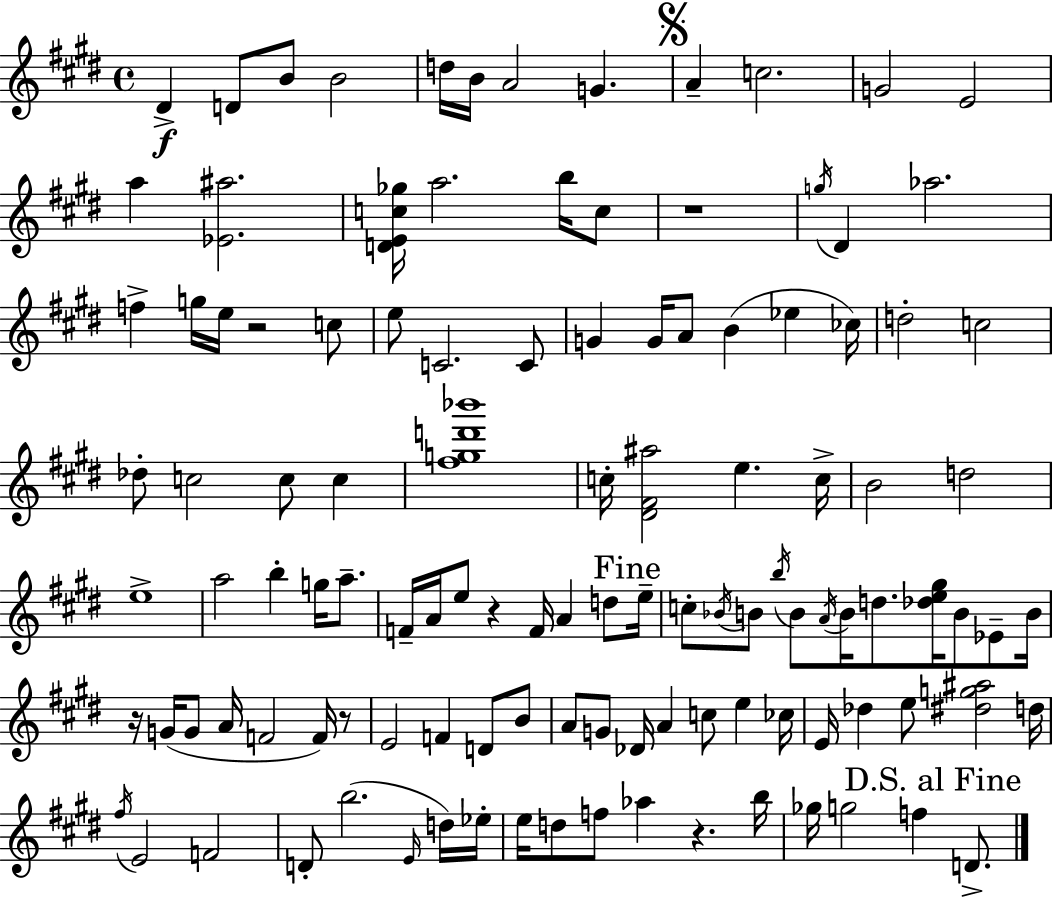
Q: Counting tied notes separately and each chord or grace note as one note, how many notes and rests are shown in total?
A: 115